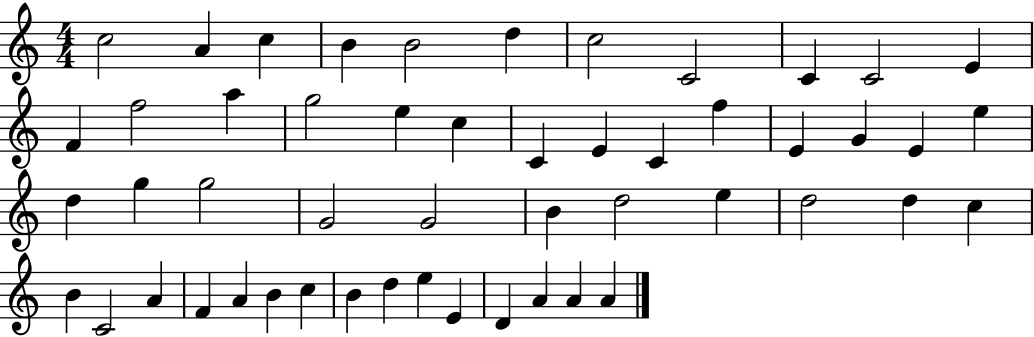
X:1
T:
M:4/4
L:1/8
K:C
c4 A2 c2 | B2 B4 d2 | c4 C4 | C2 C4 E2 |
F2 f4 a2 | g4 e2 c2 | C2 E2 C2 f2 | E2 G2 E2 e2 |
d2 g2 g4 | G4 G4 | B2 d4 e2 | d4 d2 c2 |
B2 C4 A2 | F2 A2 B2 c2 | B2 d2 e2 E2 | D2 A2 A2 A2 |]